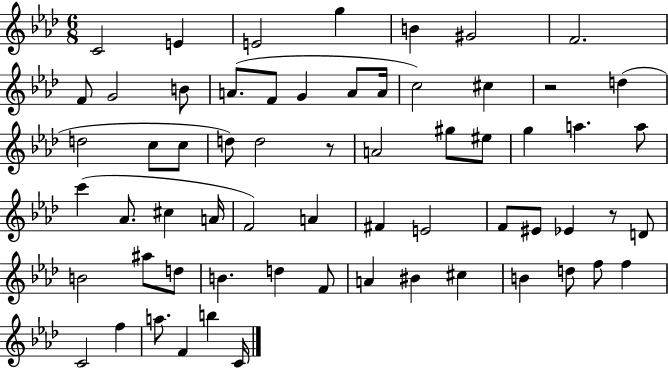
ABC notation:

X:1
T:
M:6/8
L:1/8
K:Ab
C4 =E2 | =E4 g2 | =B2 ^G4 | F6 |
F G4 =B | (=A3/2 F G2 =A =A/2 | c4) ^c2 | z4 (=d2 |
=d4 c c | =d) =d4 z | =A4 ^g ^e | g2 =a3 =a |
(c'2 A3/2 ^c2 =A/2 | F4) =A2 | ^F2 =E4 | F ^E _E2 z =D |
=B4 ^a =d | =B3 =d2 F | =A2 ^B2 ^c2 | =B2 =d f f2 |
C4 f2 | =a3/2 F2 =b2 C/2 |]